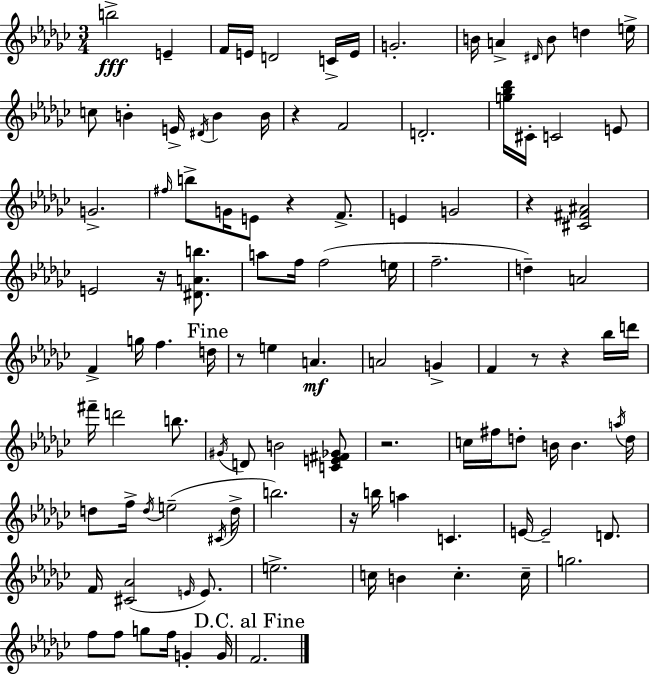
{
  \clef treble
  \numericTimeSignature
  \time 3/4
  \key ees \minor
  b''2->\fff e'4-- | f'16 e'16 d'2 c'16-> e'16 | g'2.-. | b'16 a'4-> \grace { dis'16 } b'8 d''4 e''16-> | \break c''8 b'4-. e'16-> \acciaccatura { dis'16 } b'4 b'16 | r4 f'2 | d'2.-. | <g'' bes'' des'''>16 cis'16-. c'2 e'8 | \break g'2.-> | \grace { fis''16 } b''8-> g'16 e'8 r4 f'8.-> | e'4 g'2 | r4 <cis' fis' ais'>2 | \break e'2 r16 <dis' a' b''>8. | a''8 f''16 f''2( e''16 | f''2.-- | d''4--) a'2 | \break f'4-> g''16 f''4. d''16 | \once \override Score.RehearsalMark.break-visibility = #begin-of-line-invisible \once \override Score.RehearsalMark.self-alignment-X = #RIGHT \mark "Fine" r8 e''4 a'4.\mf | a'2 g'4-> | f'4 r8 r4 bes''16 d'''16 | \break fis'''16-- d'''2 b''8. | \acciaccatura { gis'16 } d'8 b'2 <c' e' fis' ges'>8 | r2. | c''16 fis''16 d''8-. b'16 b'4. \acciaccatura { a''16 } d''16 | \break d''8 f''16-> \acciaccatura { d''16 } e''2--( \acciaccatura { cis'16 } d''16-> | b''2.) | r16 b''16 a''4 c'4. | e'16~ e'2-- d'8. | \break f'16 <cis' aes'>2( \grace { e'16 } e'8.) | e''2.-> | c''16 b'4 c''4.-. c''16-- | g''2. | \break f''8 f''8 g''8 f''16 g'4-. g'16 | f'2. | \once \override Score.RehearsalMark.break-visibility = #begin-of-line-invisible \once \override Score.RehearsalMark.self-alignment-X = #RIGHT \mark "D.C. al Fine" \bar "|."
}